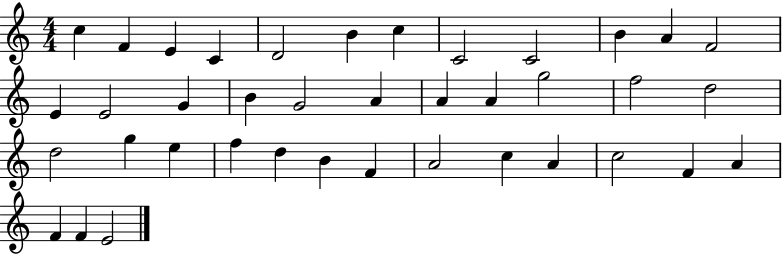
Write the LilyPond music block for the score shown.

{
  \clef treble
  \numericTimeSignature
  \time 4/4
  \key c \major
  c''4 f'4 e'4 c'4 | d'2 b'4 c''4 | c'2 c'2 | b'4 a'4 f'2 | \break e'4 e'2 g'4 | b'4 g'2 a'4 | a'4 a'4 g''2 | f''2 d''2 | \break d''2 g''4 e''4 | f''4 d''4 b'4 f'4 | a'2 c''4 a'4 | c''2 f'4 a'4 | \break f'4 f'4 e'2 | \bar "|."
}